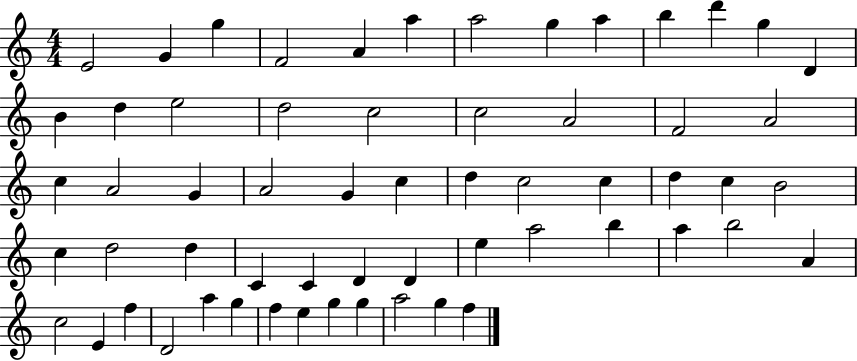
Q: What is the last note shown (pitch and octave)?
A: F5